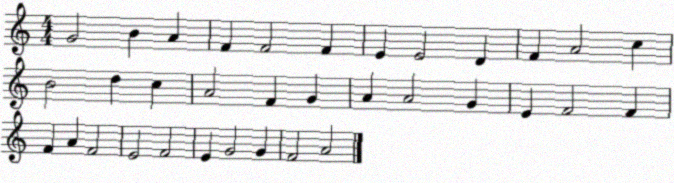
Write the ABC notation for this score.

X:1
T:
M:4/4
L:1/8
K:C
G4 B2 A2 | F2 F4 F2 | E2 E4 D2 | F2 A4 c2 |
B4 d2 c2 | A4 F2 G2 | A2 A4 G2 | E2 F4 F2 |
F2 A2 F4 | E4 F4 | E2 G4 G2 | F4 A4 |]